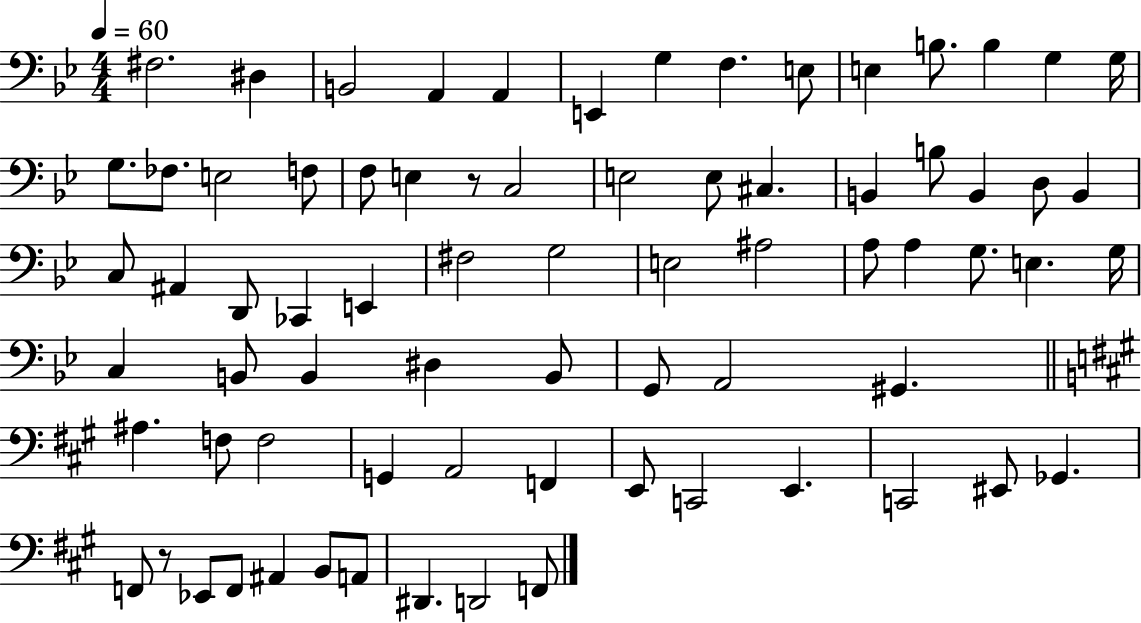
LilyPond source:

{
  \clef bass
  \numericTimeSignature
  \time 4/4
  \key bes \major
  \tempo 4 = 60
  fis2. dis4 | b,2 a,4 a,4 | e,4 g4 f4. e8 | e4 b8. b4 g4 g16 | \break g8. fes8. e2 f8 | f8 e4 r8 c2 | e2 e8 cis4. | b,4 b8 b,4 d8 b,4 | \break c8 ais,4 d,8 ces,4 e,4 | fis2 g2 | e2 ais2 | a8 a4 g8. e4. g16 | \break c4 b,8 b,4 dis4 b,8 | g,8 a,2 gis,4. | \bar "||" \break \key a \major ais4. f8 f2 | g,4 a,2 f,4 | e,8 c,2 e,4. | c,2 eis,8 ges,4. | \break f,8 r8 ees,8 f,8 ais,4 b,8 a,8 | dis,4. d,2 f,8 | \bar "|."
}